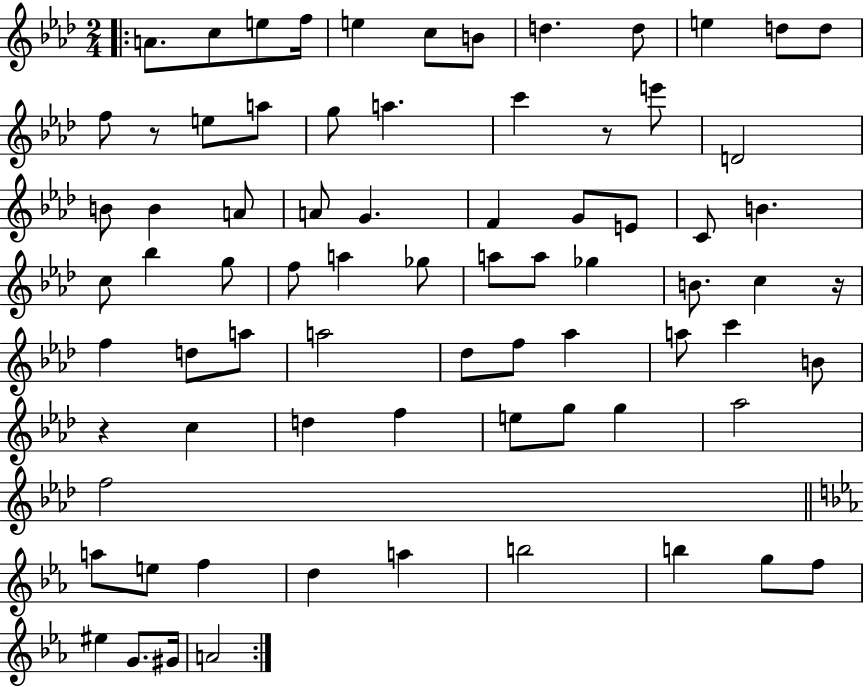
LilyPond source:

{
  \clef treble
  \numericTimeSignature
  \time 2/4
  \key aes \major
  \repeat volta 2 { \bar ".|:" a'8. c''8 e''8 f''16 | e''4 c''8 b'8 | d''4. d''8 | e''4 d''8 d''8 | \break f''8 r8 e''8 a''8 | g''8 a''4. | c'''4 r8 e'''8 | d'2 | \break b'8 b'4 a'8 | a'8 g'4. | f'4 g'8 e'8 | c'8 b'4. | \break c''8 bes''4 g''8 | f''8 a''4 ges''8 | a''8 a''8 ges''4 | b'8. c''4 r16 | \break f''4 d''8 a''8 | a''2 | des''8 f''8 aes''4 | a''8 c'''4 b'8 | \break r4 c''4 | d''4 f''4 | e''8 g''8 g''4 | aes''2 | \break f''2 | \bar "||" \break \key ees \major a''8 e''8 f''4 | d''4 a''4 | b''2 | b''4 g''8 f''8 | \break eis''4 g'8. gis'16 | a'2 | }
}